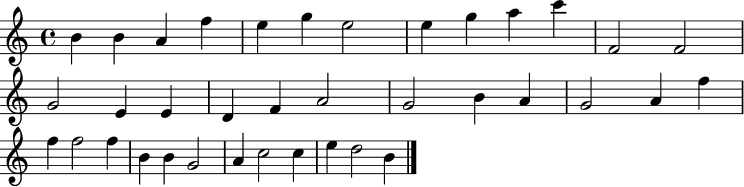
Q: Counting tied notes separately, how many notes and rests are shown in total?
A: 37